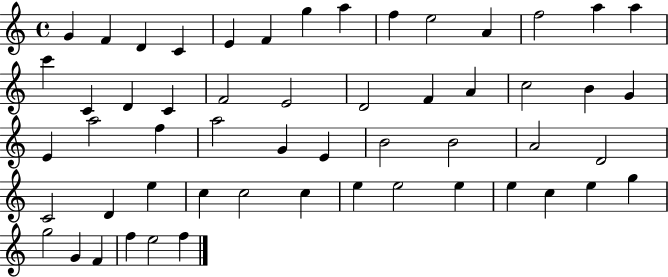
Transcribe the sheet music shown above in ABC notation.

X:1
T:
M:C
L:1/8
K:C
G2 F2 D2 C2 | E2 F2 g2 a2 | f2 e4 A2 | f4 a2 a2 |
c'2 C2 D2 C2 | F4 E4 | D4 F2 A2 | c4 B2 G2 |
E2 a4 f2 | a4 G2 E2 | B4 B4 | A4 D4 |
C4 D2 e2 | c2 c4 c2 | e2 e4 e2 | e2 c2 e2 g2 |
g4 G2 F2 | f2 e4 f2 |]